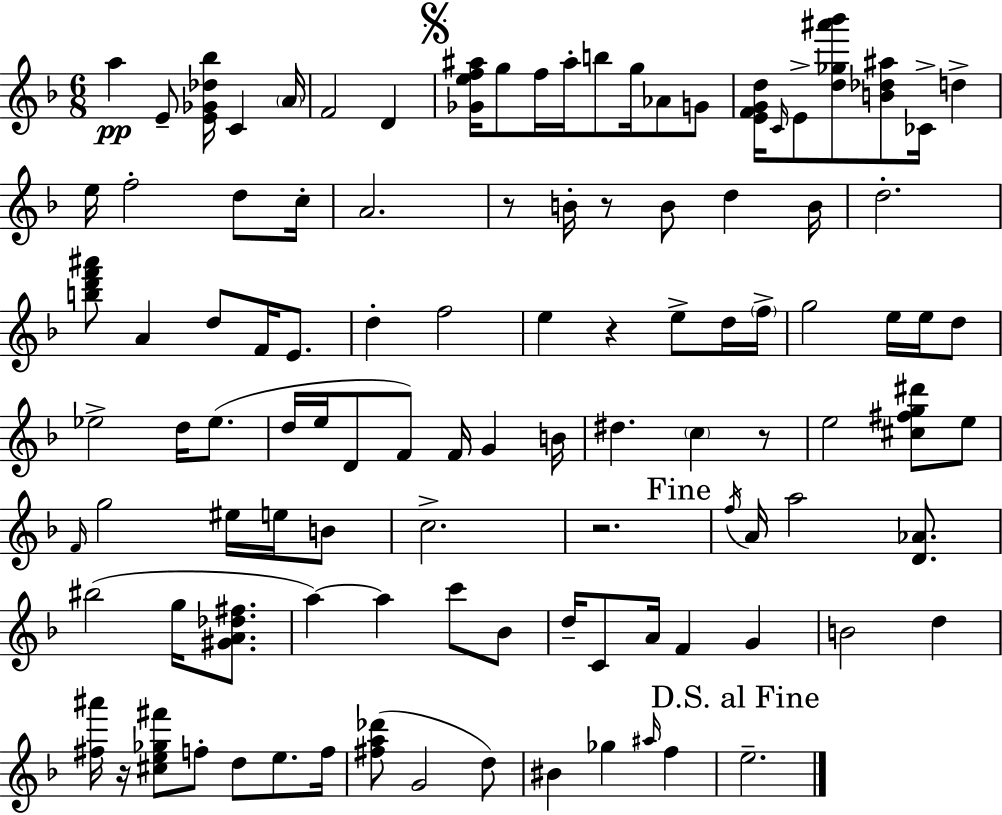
{
  \clef treble
  \numericTimeSignature
  \time 6/8
  \key f \major
  a''4\pp e'8-- <e' ges' des'' bes''>16 c'4 \parenthesize a'16 | f'2 d'4 | \mark \markup { \musicglyph "scripts.segno" } <ges' e'' f'' ais''>16 g''8 f''16 ais''16-. b''8 g''16 aes'8 g'8 | <e' f' g' d''>16 \grace { c'16 } e'8-> <d'' ges'' ais''' bes'''>8 <b' des'' ais''>8 ces'16-> d''4-> | \break e''16 f''2-. d''8 c''16-. | a'2. | r8 b'16-. r8 b'8 d''4 b'16 | d''2.-. | \break <b'' d''' f''' ais'''>8 a'4 d''8 f'16 e'8. | d''4-. f''2 | e''4 r4 e''8-> d''16 \parenthesize f''16-> | g''2 e''16 e''16 d''8 | \break ees''2-> d''16 ees''8.( | d''16 e''16 d'8 f'8) f'16 g'4 b'16 | dis''4. \parenthesize c''4 r8 | e''2 <cis'' fis'' g'' dis'''>8 e''8 | \break \grace { f'16 } g''2 eis''16 e''16 b'8 | c''2.-> | r2. | \once \override Score.RehearsalMark.break-visibility = #begin-of-line-invisible \once \override Score.RehearsalMark.self-alignment-X = #RIGHT \mark "Fine" \acciaccatura { f''16 } a'16 a''2 <d' aes'>8. | \break bis''2( g''16 <gis' a' des'' fis''>8. | a''4~) a''4 c'''8 bes'8 | d''16-- c'8 a'16 f'4 g'4 | b'2 d''4 | \break <fis'' ais'''>16 r16 <cis'' e'' ges'' fis'''>8 f''8-. d''8 e''8. f''16 | <fis'' a'' des'''>8( g'2 d''8) | bis'4 ges''4 \grace { ais''16 } f''4 | e''2.-- | \break \once \override Score.RehearsalMark.break-visibility = #begin-of-line-invisible \once \override Score.RehearsalMark.self-alignment-X = #RIGHT \mark "D.S. al Fine" \bar "|."
}